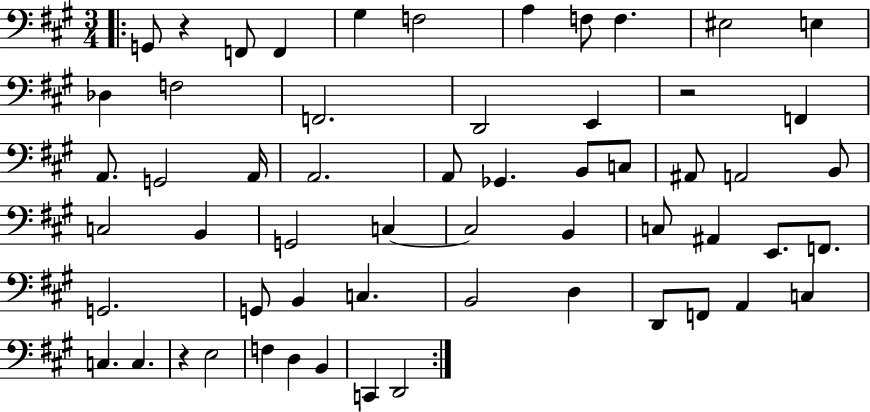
X:1
T:
M:3/4
L:1/8
K:A clef=bass
|: =G,, z2 =F,, =F,,2 | G,2 =F,4 | A,2 =F, =F,3 | ^E,4 =E,2 |
_D,2 =F,4 | =F,,6 | D,,4 E,,2 | z4 =F,,2 |
A,,3/2 =G,,4 A,,/2 | A,,6 | A,, _G,,3 B,, =C, | ^A,, =A,,4 B,, |
=C,4 B,,2 | =G,,4 =C,2- | =C,4 B,,2 | =C, ^A,,2 E,,3/2 =F,,3/2 |
=G,,6 | =G,, B,,2 =C,3 | B,,4 D,2 | D,, =F,, A,,2 =C,2 |
=C,3 =C,3 | z2 E,4 | =F,2 D,2 B,,2 | =C,,2 D,,4 :|